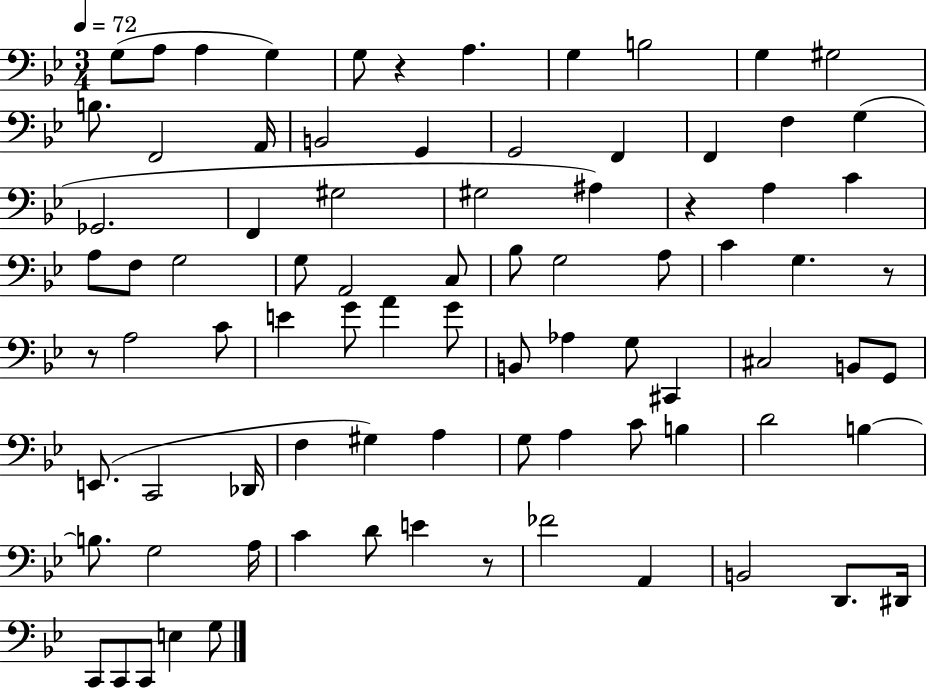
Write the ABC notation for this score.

X:1
T:
M:3/4
L:1/8
Q:1/4=72
K:Bb clef=bass
(G, A, A,2 G,2) | G, z2 A,3 | G,2 =B,4 | G,2 ^G,4 |
=B,3/2 F,,4 A,,/2 | =B,,4 G,,2 | G,,4 F,,2 | F,,2 F,2 (G,2 |
_G,,6 | F,,2 ^G,4 | ^G,4 ^A,2) | z2 A,2 C2 |
A, F, G,4 | G, A,,4 C, | B, G,4 A, | C2 G,3 z |
z A,4 C | =E2 G A2 G | =B,, _A,2 G, ^C,,2 | ^C,4 =B,, G,, |
(=E,,3/2 C,,4 _D,,/2 | F,2 ^G,2) A,2 | G, A,2 C =B,2 | D4 =B,2- |
=B,3/2 G,4 A,/2 | C2 D =E2 z | _F4 A,,2 | =B,,4 D,,3/2 ^D,,/2 |
C,, C,, C,, =E,2 G, |]